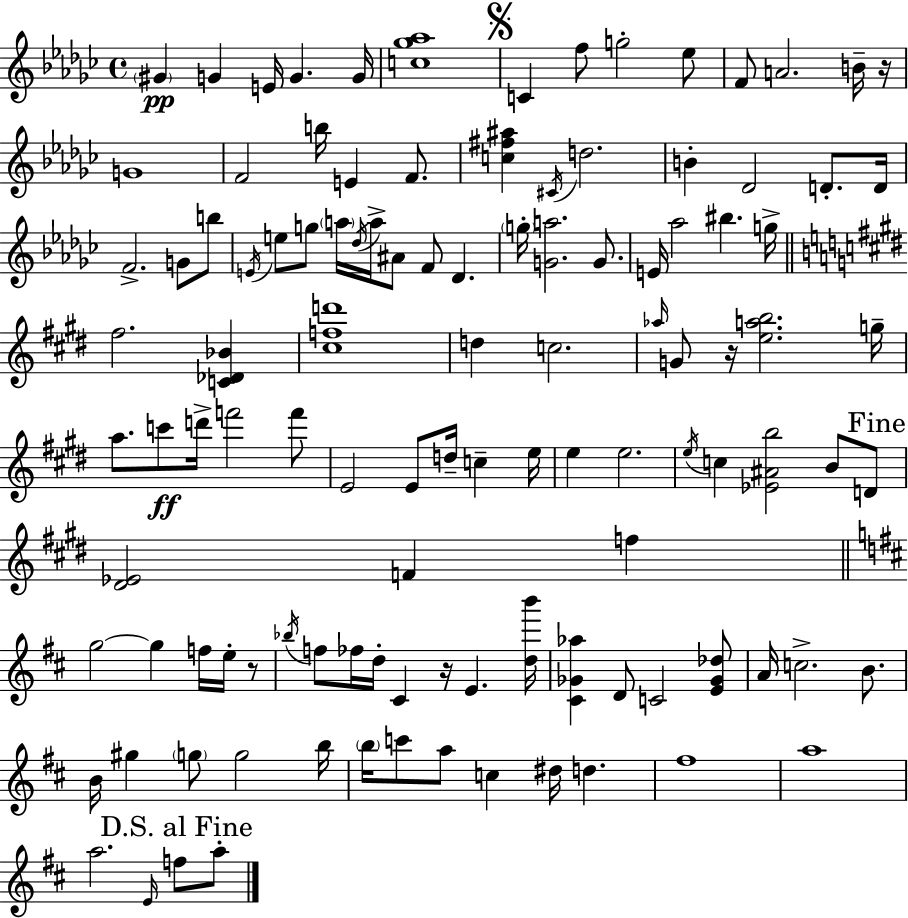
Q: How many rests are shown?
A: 4